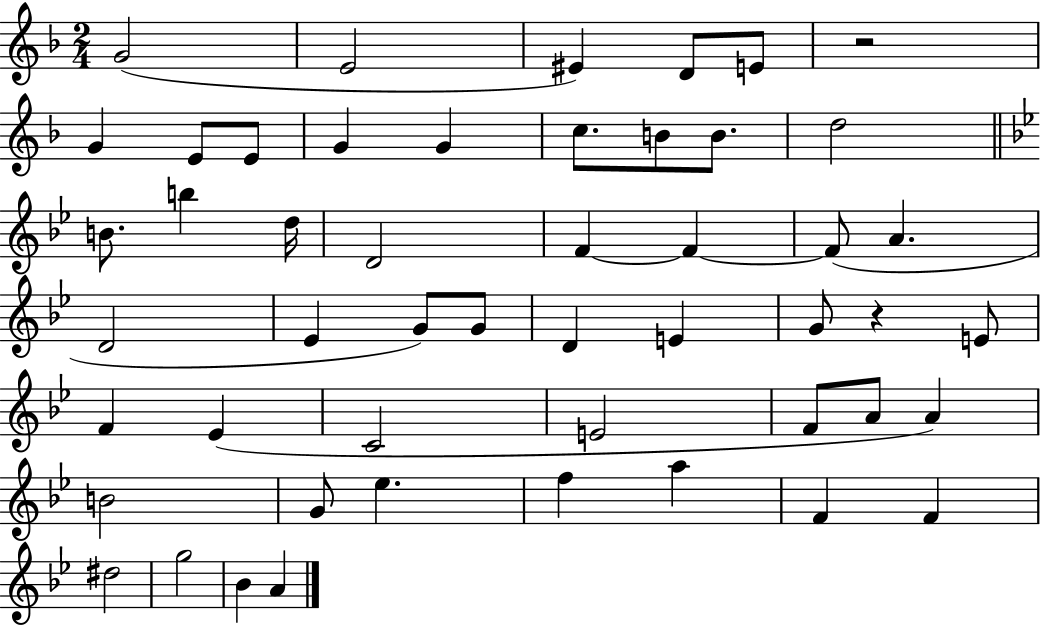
G4/h E4/h E#4/q D4/e E4/e R/h G4/q E4/e E4/e G4/q G4/q C5/e. B4/e B4/e. D5/h B4/e. B5/q D5/s D4/h F4/q F4/q F4/e A4/q. D4/h Eb4/q G4/e G4/e D4/q E4/q G4/e R/q E4/e F4/q Eb4/q C4/h E4/h F4/e A4/e A4/q B4/h G4/e Eb5/q. F5/q A5/q F4/q F4/q D#5/h G5/h Bb4/q A4/q